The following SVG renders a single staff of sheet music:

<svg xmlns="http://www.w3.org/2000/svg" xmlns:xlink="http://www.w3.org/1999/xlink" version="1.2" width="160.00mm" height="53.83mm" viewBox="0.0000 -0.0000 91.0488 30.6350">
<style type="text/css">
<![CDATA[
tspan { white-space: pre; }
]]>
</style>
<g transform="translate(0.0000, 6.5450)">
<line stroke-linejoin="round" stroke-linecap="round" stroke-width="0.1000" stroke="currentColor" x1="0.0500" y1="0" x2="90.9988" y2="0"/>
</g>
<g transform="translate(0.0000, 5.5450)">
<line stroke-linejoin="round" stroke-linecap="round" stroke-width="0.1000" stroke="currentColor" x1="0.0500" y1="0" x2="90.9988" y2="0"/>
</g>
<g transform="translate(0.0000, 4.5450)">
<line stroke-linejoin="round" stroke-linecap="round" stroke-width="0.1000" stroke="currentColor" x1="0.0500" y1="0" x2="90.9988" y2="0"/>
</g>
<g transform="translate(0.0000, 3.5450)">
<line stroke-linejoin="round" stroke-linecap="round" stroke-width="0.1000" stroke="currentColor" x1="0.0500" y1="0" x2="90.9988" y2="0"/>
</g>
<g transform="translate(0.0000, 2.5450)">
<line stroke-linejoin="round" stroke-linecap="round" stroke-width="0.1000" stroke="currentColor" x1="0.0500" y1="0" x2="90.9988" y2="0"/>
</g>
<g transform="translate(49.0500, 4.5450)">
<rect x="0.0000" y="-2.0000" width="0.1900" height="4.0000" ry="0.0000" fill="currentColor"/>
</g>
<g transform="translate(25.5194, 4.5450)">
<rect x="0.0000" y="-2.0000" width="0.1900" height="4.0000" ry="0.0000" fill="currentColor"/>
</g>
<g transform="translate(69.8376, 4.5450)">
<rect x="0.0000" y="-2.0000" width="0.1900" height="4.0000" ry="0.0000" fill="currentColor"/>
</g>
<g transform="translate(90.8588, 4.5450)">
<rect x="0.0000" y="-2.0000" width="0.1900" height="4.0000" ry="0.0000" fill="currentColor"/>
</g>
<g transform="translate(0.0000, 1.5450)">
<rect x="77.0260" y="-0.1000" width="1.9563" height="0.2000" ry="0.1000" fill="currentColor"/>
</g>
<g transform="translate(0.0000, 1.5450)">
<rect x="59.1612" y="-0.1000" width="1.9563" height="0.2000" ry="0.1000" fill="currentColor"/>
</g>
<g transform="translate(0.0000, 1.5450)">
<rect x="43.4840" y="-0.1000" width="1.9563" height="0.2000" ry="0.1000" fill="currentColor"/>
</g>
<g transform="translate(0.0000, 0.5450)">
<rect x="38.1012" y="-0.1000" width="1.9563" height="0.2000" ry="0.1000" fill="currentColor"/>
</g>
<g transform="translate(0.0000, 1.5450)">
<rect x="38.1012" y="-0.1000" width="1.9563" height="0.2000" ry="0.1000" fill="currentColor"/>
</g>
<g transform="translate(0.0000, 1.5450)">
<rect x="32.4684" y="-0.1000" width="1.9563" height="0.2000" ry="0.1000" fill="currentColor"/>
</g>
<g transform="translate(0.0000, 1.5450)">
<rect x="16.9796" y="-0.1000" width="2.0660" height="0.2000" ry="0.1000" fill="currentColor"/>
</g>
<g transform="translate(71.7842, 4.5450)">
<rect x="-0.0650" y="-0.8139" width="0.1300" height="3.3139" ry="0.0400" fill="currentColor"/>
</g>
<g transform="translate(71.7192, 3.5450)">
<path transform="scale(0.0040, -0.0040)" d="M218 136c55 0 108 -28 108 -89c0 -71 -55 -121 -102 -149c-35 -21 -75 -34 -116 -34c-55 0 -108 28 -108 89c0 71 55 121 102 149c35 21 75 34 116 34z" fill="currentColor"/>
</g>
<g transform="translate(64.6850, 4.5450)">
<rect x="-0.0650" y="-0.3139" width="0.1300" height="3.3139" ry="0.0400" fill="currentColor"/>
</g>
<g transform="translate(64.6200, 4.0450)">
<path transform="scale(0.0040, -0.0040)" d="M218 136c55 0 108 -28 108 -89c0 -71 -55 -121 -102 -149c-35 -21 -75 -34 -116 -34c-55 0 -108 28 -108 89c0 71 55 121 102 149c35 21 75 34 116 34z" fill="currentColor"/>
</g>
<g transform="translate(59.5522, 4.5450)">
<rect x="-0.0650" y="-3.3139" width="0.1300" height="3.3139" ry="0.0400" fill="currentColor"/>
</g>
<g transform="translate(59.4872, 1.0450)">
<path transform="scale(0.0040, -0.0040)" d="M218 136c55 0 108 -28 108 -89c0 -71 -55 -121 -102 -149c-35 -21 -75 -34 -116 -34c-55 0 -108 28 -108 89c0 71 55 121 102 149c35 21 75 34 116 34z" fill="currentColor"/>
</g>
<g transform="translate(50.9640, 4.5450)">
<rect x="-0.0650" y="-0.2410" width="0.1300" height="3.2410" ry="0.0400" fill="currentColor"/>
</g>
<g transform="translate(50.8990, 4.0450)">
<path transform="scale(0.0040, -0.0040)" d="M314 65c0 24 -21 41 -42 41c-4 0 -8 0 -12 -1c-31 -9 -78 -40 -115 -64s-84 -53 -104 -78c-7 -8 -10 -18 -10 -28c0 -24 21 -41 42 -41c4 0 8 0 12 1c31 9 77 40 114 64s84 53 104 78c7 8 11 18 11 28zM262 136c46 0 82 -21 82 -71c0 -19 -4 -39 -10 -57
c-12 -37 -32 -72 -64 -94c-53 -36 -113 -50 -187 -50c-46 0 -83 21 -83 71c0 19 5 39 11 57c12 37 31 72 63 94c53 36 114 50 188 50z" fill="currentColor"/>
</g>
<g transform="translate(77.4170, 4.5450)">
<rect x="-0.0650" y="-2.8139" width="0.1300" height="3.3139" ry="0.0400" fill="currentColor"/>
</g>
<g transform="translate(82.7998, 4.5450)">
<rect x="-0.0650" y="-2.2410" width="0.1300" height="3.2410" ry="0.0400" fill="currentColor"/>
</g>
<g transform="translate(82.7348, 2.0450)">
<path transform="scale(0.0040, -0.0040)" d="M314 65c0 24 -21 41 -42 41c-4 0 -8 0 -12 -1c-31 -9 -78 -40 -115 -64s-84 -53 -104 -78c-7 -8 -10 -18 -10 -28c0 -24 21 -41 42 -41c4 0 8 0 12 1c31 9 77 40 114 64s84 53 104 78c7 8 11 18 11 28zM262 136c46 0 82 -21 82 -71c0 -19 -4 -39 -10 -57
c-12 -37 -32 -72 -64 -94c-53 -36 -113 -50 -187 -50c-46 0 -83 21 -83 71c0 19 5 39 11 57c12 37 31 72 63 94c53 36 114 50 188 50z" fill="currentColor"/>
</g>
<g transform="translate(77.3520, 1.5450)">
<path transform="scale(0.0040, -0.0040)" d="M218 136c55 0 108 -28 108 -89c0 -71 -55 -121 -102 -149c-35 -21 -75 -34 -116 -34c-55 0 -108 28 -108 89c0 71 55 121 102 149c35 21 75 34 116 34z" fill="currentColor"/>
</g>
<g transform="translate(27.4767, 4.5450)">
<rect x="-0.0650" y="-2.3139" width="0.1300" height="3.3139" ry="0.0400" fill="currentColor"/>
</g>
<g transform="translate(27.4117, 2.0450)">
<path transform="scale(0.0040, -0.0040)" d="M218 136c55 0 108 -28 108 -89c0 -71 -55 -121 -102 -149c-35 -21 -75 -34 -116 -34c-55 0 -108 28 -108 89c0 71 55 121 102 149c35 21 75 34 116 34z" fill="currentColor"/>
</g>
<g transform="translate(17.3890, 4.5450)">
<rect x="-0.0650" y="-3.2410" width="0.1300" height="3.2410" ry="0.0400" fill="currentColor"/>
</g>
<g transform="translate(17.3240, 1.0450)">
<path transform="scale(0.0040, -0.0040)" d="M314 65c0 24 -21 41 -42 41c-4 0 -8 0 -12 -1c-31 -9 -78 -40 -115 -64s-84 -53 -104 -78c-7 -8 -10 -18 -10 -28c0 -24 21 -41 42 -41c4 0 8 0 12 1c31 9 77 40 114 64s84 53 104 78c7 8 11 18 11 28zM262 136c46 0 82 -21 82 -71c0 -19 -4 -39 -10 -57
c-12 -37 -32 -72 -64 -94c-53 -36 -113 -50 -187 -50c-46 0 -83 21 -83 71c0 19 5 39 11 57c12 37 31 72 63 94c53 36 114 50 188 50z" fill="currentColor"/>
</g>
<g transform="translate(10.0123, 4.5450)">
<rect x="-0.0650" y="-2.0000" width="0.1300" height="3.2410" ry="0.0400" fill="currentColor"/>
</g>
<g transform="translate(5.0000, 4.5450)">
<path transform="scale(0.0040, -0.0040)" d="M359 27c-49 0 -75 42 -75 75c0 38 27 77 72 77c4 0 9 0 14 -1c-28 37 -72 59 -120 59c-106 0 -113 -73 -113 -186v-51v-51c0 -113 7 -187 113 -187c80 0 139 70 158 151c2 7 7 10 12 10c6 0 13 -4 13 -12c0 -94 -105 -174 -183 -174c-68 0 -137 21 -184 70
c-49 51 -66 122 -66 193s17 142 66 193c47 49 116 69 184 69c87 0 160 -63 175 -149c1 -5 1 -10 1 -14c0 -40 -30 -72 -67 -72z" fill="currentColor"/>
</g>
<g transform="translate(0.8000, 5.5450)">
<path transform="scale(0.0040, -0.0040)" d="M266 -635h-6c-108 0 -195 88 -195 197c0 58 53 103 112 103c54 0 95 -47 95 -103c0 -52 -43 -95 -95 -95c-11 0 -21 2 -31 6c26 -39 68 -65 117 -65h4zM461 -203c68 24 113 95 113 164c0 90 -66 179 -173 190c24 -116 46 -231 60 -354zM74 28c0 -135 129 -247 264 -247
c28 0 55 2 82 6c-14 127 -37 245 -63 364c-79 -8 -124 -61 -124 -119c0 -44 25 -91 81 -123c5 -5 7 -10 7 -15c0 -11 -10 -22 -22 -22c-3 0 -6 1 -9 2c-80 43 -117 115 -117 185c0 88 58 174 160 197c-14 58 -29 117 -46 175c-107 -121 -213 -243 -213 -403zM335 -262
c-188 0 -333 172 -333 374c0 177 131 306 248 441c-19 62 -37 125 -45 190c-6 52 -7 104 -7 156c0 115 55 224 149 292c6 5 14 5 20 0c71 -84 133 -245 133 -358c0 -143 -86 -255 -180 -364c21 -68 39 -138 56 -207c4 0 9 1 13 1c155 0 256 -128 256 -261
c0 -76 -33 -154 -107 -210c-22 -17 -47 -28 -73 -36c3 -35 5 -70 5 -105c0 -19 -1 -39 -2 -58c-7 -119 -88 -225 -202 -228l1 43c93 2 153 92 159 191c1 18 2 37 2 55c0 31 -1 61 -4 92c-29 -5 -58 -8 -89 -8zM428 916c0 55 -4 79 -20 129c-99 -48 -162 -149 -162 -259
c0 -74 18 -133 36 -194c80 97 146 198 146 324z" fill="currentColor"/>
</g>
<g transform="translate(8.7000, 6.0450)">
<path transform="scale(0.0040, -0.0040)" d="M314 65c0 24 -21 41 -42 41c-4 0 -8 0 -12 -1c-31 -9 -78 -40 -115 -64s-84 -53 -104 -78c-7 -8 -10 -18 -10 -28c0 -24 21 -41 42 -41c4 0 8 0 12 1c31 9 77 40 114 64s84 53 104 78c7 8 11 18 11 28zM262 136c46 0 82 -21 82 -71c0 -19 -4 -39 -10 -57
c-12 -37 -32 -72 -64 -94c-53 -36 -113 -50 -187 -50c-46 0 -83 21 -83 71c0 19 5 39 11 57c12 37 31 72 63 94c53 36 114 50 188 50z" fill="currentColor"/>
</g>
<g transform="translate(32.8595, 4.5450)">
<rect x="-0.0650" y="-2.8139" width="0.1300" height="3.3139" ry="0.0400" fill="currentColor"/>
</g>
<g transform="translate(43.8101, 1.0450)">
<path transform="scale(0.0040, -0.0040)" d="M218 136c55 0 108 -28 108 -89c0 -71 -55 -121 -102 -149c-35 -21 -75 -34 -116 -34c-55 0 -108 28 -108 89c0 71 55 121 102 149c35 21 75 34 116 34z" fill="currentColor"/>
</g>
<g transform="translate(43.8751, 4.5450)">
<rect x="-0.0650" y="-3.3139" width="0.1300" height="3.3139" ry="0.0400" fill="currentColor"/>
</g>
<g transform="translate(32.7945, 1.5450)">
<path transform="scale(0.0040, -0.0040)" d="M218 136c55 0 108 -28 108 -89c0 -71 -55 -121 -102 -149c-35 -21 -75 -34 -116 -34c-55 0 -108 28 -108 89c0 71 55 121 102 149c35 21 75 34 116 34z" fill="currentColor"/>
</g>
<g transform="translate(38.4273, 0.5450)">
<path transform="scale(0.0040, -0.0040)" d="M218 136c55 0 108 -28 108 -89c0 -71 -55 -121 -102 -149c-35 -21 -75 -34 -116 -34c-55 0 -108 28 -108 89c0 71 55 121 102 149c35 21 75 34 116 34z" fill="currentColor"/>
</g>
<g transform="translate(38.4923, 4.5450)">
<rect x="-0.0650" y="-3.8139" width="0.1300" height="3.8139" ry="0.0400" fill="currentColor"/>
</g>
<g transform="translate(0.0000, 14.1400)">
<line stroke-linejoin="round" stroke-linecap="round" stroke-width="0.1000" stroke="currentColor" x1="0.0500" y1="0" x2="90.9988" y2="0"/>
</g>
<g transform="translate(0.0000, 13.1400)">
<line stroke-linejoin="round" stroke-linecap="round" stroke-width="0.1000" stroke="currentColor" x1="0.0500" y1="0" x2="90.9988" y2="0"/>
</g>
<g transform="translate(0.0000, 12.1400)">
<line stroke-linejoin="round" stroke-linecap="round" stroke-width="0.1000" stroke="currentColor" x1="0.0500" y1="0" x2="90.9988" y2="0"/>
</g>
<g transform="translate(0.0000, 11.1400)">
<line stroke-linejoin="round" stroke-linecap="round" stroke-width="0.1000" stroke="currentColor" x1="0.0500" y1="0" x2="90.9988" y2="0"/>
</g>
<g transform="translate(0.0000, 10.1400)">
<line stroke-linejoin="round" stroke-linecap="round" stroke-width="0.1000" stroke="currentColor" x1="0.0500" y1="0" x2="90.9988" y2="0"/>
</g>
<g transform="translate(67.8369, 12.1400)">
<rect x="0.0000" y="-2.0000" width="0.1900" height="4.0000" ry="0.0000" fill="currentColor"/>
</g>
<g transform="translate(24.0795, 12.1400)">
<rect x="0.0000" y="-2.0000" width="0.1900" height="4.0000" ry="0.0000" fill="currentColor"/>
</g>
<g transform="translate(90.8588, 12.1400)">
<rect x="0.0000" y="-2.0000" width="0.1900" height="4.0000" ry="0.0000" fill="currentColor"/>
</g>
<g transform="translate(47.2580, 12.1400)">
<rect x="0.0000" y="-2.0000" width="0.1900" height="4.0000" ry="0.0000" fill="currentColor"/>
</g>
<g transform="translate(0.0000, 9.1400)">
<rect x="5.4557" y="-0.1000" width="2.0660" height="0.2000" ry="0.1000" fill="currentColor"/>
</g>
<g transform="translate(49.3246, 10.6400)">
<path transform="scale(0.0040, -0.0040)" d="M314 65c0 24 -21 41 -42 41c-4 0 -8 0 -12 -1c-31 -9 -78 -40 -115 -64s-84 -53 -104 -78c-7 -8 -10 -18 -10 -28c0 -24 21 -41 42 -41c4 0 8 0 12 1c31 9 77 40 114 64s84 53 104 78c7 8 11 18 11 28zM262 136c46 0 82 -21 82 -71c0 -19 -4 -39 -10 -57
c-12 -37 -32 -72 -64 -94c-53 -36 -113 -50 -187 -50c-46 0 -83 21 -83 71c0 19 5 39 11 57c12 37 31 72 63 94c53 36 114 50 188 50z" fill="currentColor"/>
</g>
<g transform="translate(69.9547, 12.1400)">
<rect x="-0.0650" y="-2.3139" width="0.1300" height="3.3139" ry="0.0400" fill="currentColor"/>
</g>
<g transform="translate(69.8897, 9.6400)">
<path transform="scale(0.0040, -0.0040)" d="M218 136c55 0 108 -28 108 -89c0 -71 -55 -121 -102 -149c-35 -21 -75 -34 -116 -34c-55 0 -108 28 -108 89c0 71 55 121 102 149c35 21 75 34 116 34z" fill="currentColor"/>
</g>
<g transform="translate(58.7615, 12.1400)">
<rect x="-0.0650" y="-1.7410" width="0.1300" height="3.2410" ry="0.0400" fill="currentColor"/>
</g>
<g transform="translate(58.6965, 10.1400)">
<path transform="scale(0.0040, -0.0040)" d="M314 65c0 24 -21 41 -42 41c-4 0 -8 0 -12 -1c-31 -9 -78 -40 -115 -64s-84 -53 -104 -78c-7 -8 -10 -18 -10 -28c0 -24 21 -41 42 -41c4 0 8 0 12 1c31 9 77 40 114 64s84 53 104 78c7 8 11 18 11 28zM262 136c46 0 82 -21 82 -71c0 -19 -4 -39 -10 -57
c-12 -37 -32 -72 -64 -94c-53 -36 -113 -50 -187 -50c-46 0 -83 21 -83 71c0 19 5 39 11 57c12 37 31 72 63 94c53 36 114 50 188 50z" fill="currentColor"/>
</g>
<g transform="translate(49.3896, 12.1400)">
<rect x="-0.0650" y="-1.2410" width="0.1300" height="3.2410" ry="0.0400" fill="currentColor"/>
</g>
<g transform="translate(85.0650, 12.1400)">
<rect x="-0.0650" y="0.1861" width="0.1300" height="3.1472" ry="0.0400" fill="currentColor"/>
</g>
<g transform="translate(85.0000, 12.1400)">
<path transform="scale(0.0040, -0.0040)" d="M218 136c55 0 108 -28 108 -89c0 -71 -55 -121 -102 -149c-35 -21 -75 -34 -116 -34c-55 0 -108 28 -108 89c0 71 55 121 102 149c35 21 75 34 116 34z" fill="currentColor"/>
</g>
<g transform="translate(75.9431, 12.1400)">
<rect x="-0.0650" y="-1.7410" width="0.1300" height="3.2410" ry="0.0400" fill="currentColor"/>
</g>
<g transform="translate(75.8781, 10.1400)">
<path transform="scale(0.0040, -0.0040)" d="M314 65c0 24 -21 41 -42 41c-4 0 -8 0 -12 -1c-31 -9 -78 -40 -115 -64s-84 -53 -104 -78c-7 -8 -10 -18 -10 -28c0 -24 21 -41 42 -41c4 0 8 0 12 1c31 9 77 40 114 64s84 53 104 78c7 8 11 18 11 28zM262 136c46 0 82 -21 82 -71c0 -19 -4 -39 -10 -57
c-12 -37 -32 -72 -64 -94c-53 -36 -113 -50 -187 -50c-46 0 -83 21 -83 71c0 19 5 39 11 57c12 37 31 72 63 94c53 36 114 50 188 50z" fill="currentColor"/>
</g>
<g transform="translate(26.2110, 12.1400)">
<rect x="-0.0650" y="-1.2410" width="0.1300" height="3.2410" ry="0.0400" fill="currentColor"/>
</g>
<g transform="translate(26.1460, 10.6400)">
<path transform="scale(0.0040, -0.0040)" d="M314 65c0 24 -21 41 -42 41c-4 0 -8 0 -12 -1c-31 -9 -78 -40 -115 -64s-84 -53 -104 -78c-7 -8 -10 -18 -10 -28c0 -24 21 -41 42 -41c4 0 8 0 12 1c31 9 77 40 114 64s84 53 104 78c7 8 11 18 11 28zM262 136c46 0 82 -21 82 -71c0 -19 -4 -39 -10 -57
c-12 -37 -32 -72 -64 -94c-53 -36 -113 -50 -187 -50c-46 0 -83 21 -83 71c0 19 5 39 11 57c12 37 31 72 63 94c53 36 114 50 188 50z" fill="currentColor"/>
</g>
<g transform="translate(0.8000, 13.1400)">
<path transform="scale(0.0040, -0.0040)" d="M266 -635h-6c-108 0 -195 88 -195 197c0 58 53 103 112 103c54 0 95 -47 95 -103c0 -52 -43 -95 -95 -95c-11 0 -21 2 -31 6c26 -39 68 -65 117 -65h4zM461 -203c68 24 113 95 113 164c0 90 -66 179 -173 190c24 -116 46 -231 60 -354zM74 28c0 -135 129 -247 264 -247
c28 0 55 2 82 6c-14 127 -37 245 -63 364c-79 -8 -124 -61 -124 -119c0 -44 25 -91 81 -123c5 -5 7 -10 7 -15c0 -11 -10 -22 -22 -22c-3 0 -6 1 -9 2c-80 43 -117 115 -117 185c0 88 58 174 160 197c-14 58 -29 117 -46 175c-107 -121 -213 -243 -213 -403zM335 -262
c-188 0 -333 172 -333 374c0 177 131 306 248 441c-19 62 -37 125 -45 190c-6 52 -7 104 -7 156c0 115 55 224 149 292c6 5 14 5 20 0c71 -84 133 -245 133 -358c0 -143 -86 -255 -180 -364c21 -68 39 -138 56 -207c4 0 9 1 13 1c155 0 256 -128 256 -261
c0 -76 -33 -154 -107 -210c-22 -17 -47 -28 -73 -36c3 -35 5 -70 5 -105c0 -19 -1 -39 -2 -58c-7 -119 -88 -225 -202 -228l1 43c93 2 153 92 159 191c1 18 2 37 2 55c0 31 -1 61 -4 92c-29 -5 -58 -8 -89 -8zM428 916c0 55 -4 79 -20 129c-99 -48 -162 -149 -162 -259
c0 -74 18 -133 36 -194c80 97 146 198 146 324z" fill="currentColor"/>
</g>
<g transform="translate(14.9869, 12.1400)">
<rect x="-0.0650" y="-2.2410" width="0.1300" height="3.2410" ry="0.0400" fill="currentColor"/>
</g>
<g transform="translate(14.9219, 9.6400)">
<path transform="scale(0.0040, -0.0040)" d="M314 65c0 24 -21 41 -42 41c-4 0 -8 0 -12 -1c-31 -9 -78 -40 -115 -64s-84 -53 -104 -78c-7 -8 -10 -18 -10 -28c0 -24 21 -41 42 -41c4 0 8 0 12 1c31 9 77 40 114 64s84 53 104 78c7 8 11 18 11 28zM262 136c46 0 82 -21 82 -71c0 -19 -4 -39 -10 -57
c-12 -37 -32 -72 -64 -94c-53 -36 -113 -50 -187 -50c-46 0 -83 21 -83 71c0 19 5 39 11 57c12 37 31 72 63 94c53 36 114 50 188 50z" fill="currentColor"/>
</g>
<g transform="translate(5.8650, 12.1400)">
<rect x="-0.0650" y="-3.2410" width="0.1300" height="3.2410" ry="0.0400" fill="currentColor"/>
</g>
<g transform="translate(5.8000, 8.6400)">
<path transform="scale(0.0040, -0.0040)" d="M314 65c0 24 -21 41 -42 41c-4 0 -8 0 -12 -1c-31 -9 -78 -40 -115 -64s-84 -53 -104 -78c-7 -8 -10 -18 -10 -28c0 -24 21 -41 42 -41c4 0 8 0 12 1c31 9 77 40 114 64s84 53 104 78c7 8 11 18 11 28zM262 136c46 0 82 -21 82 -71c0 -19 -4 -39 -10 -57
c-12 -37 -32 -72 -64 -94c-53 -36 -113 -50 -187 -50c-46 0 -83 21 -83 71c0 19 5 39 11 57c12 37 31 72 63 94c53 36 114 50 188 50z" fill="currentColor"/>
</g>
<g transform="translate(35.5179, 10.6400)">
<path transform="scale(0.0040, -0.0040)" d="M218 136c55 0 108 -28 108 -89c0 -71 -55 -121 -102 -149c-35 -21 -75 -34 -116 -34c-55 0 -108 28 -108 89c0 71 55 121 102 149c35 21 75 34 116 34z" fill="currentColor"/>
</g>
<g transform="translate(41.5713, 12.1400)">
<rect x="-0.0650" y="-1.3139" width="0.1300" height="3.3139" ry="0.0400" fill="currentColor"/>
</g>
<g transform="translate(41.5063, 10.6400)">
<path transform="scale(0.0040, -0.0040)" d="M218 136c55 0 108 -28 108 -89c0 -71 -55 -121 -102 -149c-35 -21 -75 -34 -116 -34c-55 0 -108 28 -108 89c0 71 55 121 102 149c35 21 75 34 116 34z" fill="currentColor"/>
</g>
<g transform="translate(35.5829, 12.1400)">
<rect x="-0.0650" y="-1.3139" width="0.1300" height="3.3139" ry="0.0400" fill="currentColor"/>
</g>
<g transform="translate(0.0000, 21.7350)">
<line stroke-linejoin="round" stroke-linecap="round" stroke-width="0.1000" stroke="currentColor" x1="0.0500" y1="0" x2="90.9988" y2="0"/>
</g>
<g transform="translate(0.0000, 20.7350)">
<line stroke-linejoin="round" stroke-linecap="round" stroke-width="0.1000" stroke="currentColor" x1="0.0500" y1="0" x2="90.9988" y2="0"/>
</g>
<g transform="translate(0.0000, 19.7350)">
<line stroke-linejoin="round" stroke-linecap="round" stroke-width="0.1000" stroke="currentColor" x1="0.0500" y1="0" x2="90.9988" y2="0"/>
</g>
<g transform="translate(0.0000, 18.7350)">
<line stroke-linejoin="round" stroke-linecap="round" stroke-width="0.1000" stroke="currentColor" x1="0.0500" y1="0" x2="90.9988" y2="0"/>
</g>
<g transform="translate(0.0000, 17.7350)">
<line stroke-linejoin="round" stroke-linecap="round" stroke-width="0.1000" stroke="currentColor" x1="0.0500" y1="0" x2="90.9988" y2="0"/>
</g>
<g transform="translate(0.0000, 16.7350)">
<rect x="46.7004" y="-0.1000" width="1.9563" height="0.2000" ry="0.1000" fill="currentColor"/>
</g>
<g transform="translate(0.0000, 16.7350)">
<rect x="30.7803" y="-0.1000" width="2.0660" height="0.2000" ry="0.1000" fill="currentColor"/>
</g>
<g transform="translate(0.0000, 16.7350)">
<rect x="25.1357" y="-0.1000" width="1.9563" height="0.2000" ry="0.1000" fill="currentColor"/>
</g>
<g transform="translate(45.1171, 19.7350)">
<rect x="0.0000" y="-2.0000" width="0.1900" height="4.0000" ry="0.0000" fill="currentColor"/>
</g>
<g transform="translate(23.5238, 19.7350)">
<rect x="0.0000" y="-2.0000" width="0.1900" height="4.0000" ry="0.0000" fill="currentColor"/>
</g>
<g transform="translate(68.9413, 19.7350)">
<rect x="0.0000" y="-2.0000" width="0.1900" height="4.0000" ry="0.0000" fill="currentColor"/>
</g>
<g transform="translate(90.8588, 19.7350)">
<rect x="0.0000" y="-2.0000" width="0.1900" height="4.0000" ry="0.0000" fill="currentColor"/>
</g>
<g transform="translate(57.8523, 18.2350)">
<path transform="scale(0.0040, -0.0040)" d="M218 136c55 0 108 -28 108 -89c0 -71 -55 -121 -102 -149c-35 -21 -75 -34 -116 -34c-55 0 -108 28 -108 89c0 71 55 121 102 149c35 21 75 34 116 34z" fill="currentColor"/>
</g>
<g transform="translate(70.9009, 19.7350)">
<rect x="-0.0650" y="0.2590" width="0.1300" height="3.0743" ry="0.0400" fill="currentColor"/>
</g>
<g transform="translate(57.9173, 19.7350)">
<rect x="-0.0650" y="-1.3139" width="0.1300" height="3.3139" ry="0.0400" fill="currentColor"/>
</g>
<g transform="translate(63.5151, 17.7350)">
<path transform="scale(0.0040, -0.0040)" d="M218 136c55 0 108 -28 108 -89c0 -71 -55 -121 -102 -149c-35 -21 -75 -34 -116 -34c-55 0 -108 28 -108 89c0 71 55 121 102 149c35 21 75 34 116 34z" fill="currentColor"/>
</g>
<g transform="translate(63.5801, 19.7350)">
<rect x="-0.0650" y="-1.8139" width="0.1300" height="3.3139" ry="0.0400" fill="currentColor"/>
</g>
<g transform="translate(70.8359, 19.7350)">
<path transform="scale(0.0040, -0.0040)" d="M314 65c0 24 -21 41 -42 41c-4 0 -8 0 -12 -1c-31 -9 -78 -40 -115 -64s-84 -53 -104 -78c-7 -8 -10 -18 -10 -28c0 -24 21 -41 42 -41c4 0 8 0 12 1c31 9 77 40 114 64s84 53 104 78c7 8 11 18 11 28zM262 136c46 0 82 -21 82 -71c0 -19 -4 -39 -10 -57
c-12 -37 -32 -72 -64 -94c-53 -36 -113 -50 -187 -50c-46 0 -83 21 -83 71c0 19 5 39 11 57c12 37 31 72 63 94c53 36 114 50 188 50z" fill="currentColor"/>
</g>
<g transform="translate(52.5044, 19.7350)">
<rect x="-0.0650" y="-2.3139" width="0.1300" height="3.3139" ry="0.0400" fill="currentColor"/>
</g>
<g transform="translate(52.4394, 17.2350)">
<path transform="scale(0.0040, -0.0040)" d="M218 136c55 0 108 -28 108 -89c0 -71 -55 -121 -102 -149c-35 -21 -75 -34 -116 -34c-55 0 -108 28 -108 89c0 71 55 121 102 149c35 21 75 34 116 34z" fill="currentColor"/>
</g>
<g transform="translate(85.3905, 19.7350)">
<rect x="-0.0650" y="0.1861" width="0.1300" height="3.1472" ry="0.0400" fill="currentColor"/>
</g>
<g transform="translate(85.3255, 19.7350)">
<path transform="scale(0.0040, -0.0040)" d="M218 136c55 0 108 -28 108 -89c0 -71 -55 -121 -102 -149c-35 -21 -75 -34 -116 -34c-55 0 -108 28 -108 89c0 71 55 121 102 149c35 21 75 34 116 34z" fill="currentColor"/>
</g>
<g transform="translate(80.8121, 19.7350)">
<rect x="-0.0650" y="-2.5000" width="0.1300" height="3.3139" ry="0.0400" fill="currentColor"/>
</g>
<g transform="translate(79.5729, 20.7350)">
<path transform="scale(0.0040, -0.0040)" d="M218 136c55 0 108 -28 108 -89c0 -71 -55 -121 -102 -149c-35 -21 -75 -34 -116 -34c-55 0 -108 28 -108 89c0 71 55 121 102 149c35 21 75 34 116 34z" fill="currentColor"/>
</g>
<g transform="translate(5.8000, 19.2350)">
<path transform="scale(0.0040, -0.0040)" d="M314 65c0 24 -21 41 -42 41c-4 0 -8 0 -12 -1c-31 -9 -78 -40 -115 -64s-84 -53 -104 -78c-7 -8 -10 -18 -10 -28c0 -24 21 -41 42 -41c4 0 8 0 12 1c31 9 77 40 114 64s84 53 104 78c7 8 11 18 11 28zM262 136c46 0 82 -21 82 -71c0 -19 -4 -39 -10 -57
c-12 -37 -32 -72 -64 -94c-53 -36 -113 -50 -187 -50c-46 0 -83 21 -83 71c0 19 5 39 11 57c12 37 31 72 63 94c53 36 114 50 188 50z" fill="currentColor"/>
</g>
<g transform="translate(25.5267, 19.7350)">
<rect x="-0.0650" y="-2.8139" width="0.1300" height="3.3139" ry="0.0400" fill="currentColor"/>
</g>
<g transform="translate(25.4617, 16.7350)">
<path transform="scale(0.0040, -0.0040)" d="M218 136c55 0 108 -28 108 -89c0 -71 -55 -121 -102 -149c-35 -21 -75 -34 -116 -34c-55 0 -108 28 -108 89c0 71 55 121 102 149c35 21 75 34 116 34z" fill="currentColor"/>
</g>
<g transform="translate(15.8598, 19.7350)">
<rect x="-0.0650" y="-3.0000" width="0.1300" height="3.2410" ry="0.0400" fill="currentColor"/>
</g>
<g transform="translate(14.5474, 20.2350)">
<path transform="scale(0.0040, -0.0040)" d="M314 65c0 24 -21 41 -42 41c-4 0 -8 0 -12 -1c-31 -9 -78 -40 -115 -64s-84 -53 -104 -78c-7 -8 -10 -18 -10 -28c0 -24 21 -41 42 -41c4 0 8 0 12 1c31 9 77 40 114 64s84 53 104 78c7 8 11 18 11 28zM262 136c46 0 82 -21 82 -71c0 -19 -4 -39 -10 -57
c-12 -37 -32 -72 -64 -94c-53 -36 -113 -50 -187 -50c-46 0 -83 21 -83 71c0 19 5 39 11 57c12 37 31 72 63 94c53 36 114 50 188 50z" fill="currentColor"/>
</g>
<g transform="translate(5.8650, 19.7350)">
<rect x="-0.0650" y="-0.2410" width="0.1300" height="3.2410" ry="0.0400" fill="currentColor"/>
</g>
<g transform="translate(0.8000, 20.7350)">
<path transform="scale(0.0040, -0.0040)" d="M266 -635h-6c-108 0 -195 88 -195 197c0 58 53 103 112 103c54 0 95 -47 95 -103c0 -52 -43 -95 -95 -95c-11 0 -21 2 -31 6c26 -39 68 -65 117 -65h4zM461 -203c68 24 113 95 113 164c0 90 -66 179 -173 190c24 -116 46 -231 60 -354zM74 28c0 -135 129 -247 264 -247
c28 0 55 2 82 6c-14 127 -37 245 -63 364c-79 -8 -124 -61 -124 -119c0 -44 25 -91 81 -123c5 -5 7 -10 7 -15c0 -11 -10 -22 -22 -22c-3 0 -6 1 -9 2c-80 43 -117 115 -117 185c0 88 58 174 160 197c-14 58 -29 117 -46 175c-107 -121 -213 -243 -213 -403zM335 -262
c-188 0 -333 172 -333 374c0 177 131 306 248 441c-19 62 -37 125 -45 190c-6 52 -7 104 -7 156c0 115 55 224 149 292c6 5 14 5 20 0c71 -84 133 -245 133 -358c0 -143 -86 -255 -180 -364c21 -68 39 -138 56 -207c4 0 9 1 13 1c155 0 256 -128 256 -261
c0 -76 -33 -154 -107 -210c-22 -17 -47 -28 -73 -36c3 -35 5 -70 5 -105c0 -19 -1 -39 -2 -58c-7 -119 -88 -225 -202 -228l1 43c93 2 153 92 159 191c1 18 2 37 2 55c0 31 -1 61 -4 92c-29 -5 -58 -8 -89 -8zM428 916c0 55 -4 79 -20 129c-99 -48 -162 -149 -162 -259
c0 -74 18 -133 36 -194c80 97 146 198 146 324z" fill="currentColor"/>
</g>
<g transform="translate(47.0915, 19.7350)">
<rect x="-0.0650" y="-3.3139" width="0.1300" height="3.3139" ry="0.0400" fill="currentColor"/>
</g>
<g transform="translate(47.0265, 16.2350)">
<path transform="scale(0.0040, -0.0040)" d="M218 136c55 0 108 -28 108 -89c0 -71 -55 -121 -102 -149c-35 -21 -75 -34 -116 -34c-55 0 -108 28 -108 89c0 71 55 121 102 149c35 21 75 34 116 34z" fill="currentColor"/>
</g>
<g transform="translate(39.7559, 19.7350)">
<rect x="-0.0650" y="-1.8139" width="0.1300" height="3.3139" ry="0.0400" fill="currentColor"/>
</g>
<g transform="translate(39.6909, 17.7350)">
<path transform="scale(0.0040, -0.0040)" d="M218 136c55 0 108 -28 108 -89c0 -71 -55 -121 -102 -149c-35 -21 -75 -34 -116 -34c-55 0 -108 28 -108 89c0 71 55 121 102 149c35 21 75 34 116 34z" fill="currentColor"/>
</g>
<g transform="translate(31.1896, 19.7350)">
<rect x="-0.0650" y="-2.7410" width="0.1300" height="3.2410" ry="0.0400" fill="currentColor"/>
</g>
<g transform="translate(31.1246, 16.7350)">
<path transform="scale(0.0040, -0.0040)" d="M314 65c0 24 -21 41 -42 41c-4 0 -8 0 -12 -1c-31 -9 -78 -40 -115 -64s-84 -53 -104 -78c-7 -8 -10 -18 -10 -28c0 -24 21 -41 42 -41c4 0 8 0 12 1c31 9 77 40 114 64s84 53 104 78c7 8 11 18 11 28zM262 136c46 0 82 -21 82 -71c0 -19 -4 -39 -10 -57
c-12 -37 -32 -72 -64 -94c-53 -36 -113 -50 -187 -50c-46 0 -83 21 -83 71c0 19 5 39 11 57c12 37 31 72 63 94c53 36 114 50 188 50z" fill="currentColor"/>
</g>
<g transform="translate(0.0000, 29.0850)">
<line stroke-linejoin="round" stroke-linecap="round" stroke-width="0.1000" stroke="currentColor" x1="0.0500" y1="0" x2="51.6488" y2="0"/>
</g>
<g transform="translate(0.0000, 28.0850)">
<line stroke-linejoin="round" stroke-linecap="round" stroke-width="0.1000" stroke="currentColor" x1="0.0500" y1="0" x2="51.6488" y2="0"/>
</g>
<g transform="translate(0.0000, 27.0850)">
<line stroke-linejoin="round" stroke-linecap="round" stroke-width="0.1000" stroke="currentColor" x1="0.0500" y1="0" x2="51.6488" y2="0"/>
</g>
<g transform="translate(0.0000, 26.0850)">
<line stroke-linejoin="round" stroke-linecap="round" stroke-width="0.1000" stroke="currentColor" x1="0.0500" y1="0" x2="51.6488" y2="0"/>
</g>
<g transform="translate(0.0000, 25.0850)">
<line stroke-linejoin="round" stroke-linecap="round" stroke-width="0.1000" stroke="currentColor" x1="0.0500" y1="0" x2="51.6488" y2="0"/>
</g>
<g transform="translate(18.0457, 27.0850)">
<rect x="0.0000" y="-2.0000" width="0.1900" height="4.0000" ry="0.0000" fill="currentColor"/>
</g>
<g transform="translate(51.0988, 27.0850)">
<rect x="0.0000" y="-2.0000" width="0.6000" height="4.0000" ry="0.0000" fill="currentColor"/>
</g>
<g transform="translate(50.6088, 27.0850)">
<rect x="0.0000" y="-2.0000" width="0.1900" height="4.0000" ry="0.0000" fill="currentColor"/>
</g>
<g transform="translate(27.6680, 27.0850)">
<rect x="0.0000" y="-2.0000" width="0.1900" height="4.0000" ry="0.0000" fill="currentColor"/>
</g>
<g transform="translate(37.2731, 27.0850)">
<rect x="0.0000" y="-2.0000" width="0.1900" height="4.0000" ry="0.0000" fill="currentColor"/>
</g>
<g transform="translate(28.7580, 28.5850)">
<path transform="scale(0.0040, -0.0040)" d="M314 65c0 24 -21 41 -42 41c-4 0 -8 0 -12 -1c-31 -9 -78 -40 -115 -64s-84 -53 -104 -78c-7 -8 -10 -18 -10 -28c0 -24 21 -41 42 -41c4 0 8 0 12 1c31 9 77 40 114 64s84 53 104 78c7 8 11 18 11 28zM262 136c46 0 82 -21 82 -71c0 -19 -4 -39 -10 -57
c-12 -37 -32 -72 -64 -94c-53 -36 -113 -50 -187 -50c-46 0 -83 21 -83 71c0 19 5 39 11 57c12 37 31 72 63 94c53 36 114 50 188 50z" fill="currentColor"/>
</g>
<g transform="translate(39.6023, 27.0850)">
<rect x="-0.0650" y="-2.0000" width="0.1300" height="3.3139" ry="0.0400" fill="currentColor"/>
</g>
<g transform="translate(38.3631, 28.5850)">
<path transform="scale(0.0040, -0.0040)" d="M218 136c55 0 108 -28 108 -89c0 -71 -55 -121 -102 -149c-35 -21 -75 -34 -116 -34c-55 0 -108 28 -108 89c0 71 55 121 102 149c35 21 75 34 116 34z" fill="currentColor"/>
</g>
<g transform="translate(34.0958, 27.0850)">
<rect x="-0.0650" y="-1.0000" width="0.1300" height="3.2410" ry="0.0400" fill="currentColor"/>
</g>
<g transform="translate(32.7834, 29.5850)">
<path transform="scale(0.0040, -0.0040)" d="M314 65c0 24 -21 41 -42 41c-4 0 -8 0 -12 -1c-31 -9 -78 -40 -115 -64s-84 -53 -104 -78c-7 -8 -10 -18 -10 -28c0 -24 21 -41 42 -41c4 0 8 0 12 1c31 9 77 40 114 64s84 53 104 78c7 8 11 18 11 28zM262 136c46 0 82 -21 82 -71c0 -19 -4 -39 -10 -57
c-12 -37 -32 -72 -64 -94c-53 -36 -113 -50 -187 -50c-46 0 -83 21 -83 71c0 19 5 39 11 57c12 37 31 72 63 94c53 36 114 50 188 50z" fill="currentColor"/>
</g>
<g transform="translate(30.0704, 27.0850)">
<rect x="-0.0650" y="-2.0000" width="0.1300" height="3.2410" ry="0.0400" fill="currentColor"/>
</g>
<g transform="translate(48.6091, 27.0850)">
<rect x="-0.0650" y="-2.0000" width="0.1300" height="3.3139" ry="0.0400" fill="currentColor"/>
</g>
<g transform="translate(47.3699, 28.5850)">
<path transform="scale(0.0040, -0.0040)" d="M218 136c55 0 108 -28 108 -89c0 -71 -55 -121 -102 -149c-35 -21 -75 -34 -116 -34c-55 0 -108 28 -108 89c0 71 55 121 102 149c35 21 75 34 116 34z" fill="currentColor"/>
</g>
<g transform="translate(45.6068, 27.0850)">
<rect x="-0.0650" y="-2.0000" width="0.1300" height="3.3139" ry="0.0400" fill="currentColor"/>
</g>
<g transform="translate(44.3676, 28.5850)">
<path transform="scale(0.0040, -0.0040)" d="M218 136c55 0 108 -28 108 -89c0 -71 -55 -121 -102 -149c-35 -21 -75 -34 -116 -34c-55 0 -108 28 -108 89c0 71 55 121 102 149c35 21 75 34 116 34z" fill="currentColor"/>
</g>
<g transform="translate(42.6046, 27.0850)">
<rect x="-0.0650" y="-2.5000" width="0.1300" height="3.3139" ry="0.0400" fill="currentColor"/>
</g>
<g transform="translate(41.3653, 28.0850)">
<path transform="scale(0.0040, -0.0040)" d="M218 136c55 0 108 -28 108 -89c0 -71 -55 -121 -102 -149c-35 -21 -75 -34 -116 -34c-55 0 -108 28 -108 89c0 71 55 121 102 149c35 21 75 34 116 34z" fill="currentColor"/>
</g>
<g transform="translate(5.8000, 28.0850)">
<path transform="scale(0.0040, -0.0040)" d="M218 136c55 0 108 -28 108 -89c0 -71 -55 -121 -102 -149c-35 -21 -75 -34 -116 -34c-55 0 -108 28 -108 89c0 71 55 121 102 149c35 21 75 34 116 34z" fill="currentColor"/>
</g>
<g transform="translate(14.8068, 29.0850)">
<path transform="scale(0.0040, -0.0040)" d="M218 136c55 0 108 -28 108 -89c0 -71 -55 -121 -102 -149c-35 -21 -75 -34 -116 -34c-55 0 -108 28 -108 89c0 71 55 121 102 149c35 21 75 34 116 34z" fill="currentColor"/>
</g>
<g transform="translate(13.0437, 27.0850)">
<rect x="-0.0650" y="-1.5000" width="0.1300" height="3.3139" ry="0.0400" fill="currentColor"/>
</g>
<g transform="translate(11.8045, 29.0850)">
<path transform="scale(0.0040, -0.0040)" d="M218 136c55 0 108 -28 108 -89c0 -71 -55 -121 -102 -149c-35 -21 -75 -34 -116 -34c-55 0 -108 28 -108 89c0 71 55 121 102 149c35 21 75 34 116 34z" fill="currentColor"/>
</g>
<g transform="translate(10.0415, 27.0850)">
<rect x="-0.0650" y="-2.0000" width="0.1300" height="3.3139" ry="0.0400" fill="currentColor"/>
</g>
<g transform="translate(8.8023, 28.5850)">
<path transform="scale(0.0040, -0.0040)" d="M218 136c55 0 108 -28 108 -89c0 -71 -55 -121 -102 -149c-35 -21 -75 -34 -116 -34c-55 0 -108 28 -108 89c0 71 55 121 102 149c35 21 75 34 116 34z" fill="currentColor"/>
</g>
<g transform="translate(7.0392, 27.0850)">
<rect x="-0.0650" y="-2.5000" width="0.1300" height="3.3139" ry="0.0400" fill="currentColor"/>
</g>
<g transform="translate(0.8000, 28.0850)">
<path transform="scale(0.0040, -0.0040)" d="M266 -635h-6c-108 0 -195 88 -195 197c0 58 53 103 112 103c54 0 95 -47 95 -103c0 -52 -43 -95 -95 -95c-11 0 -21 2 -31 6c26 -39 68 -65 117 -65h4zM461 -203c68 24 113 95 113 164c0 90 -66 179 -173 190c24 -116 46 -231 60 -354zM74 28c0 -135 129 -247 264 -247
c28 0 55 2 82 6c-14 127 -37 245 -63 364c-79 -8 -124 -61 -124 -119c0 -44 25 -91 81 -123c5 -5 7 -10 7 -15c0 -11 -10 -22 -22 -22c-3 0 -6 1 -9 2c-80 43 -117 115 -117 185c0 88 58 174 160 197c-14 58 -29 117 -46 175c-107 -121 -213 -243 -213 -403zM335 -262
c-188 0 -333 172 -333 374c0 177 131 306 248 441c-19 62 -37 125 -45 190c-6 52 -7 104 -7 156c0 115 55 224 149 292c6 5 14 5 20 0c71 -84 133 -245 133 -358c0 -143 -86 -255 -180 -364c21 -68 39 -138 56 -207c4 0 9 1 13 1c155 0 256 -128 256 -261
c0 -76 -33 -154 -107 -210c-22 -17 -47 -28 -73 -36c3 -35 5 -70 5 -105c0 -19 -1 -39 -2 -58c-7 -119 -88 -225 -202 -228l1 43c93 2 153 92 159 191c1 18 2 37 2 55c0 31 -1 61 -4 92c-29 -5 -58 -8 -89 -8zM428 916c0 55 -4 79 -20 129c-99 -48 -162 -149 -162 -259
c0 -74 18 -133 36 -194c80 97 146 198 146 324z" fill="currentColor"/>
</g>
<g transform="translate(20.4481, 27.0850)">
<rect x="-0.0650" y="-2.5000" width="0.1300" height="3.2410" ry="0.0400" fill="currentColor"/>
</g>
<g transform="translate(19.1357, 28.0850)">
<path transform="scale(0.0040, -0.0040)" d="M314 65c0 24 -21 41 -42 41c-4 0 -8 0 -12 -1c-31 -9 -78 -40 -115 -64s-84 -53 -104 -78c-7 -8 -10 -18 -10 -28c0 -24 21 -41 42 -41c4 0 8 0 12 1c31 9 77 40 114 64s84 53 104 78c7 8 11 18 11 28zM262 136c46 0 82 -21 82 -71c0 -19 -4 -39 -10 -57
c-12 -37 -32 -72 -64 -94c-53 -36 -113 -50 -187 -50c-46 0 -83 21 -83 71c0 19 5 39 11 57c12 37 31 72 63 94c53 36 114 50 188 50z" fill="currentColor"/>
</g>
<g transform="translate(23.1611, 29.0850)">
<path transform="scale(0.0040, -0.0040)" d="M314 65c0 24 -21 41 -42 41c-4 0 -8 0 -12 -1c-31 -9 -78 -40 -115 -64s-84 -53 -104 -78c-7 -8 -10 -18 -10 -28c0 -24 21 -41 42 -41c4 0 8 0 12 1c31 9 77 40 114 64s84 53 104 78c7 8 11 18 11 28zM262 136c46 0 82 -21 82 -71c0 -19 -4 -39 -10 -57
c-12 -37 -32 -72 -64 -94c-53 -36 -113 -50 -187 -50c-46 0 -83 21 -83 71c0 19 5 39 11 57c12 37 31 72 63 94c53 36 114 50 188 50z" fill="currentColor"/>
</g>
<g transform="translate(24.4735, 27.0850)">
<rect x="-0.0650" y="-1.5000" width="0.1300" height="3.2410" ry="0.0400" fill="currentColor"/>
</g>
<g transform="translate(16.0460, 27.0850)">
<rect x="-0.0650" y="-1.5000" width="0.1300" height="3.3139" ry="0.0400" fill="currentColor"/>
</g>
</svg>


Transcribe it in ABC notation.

X:1
T:
M:C
L:1/8
K:C
F4 b4 | g2 a2 c'2 b2 | c4 b2 c2 | d2 a2 g4 |
b4 g4 | e4 e2 e2 | e4 f4 | g2 f4 B2 |
c4 A4 | a2 a4 f2 | b2 g2 e2 f2 | B4 G2 B2 |
G2 F2 E2 E2 | G4 E4 | F4 D4 | F2 G2 F2 F2 |]